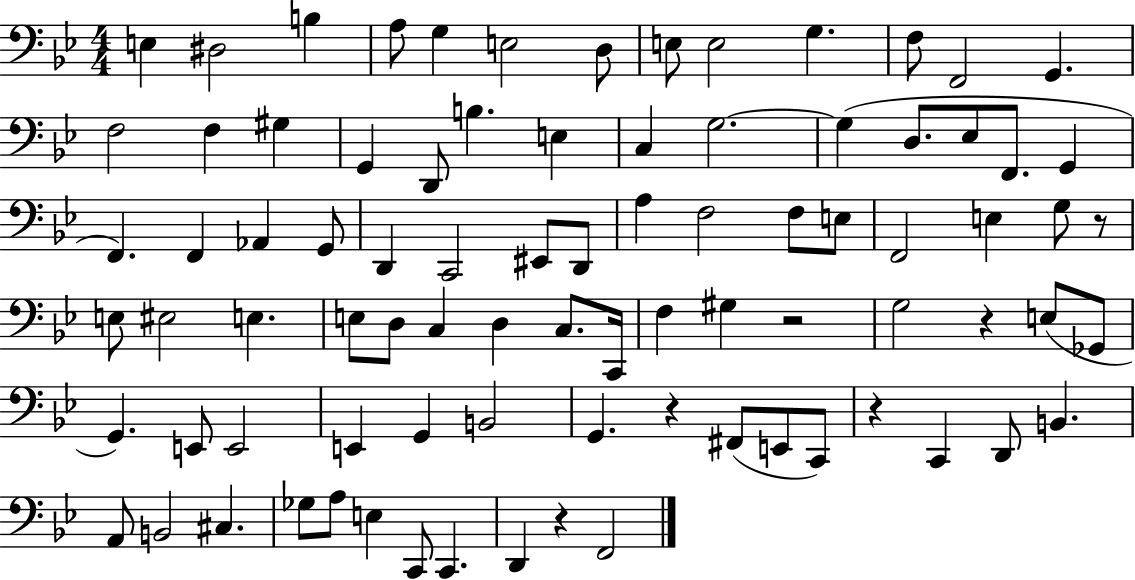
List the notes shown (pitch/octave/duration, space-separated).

E3/q D#3/h B3/q A3/e G3/q E3/h D3/e E3/e E3/h G3/q. F3/e F2/h G2/q. F3/h F3/q G#3/q G2/q D2/e B3/q. E3/q C3/q G3/h. G3/q D3/e. Eb3/e F2/e. G2/q F2/q. F2/q Ab2/q G2/e D2/q C2/h E#2/e D2/e A3/q F3/h F3/e E3/e F2/h E3/q G3/e R/e E3/e E#3/h E3/q. E3/e D3/e C3/q D3/q C3/e. C2/s F3/q G#3/q R/h G3/h R/q E3/e Gb2/e G2/q. E2/e E2/h E2/q G2/q B2/h G2/q. R/q F#2/e E2/e C2/e R/q C2/q D2/e B2/q. A2/e B2/h C#3/q. Gb3/e A3/e E3/q C2/e C2/q. D2/q R/q F2/h